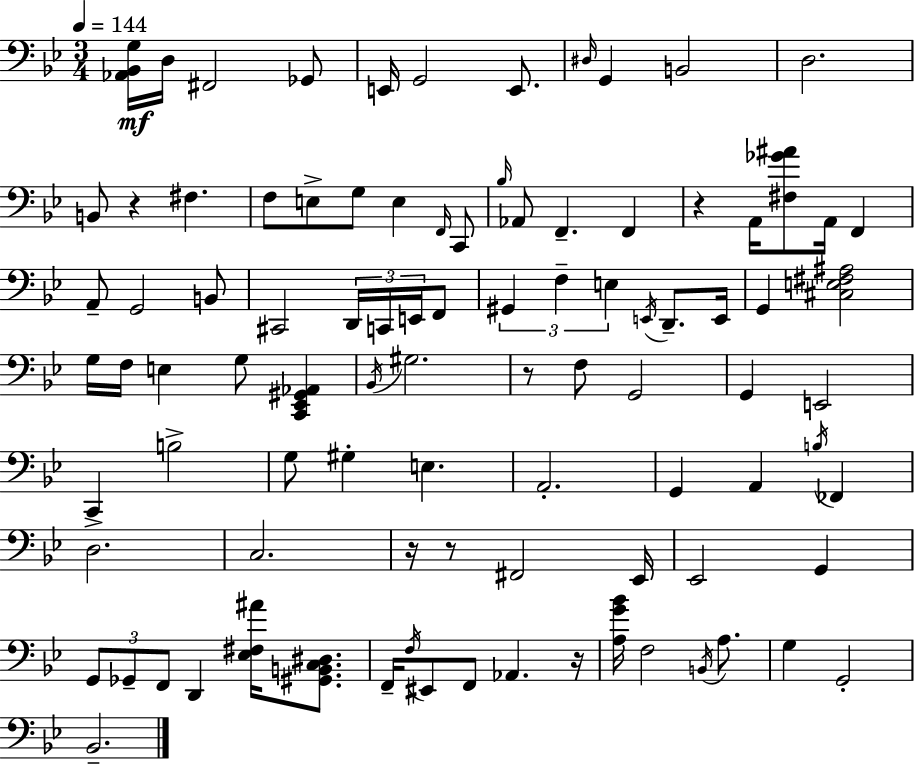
[Ab2,Bb2,G3]/s D3/s F#2/h Gb2/e E2/s G2/h E2/e. {D#3/s} G2/q B2/h D3/h. B2/e R/q F#3/q. F3/e E3/e G3/e E3/q {F2/s} C2/e {Bb3/s} Ab2/e F2/q. F2/q R/q A2/s [F#3,Gb4,A#4]/e A2/s F2/q A2/e G2/h B2/e C#2/h 3(D2/s C2/s E2/s) F2/e 3(G#2/q F3/q E3/q) {E2/s} D2/e. E2/s G2/q [C#3,E3,F#3,A#3]/h G3/s F3/s E3/q G3/e [C2,Eb2,G#2,Ab2]/q {Bb2/s} G#3/h. R/e F3/e G2/h G2/q E2/h C2/q B3/h G3/e G#3/q E3/q. A2/h. G2/q A2/q {B3/s} Fb2/q D3/h. C3/h. R/s R/e F#2/h Eb2/s Eb2/h G2/q 3(G2/e Gb2/e F2/e) D2/q [Eb3,F#3,A#4]/s [G#2,B2,C3,D#3]/e. F2/s {F3/s} E#2/e F2/e Ab2/q. R/s [A3,G4,Bb4]/s F3/h {B2/s} A3/e. G3/q G2/h Bb2/h.